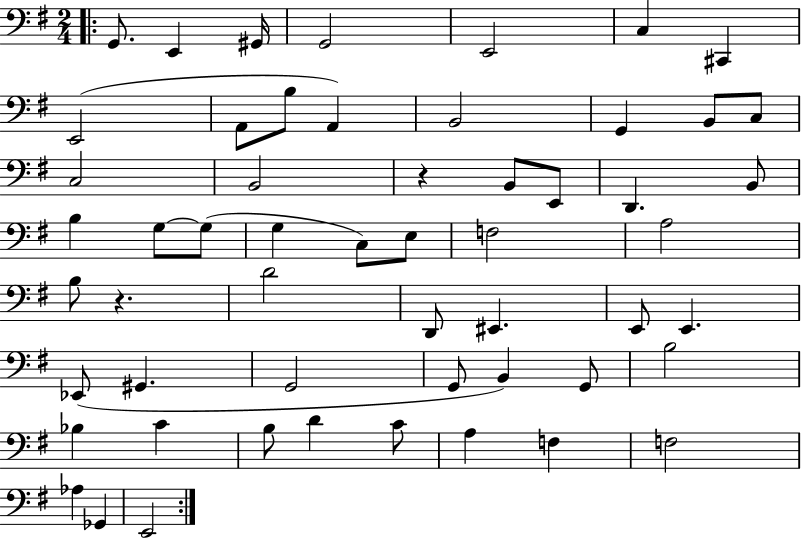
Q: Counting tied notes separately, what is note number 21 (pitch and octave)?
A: B2